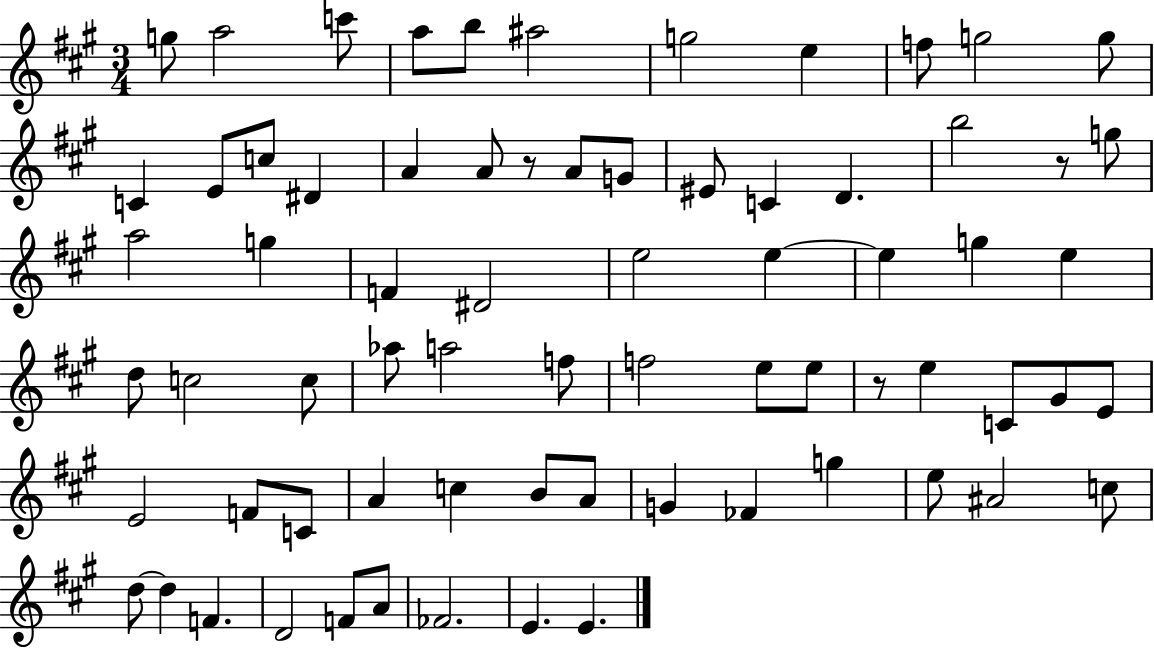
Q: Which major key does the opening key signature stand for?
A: A major